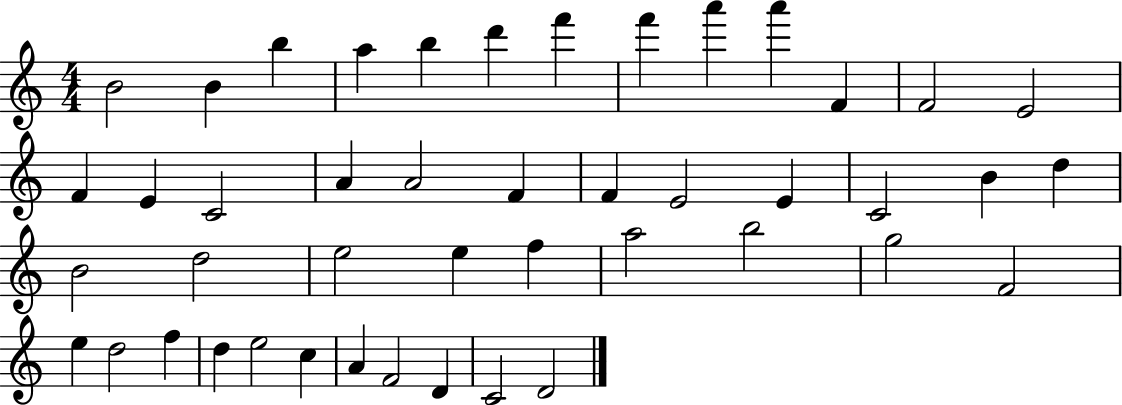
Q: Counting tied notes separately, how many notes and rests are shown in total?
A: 45